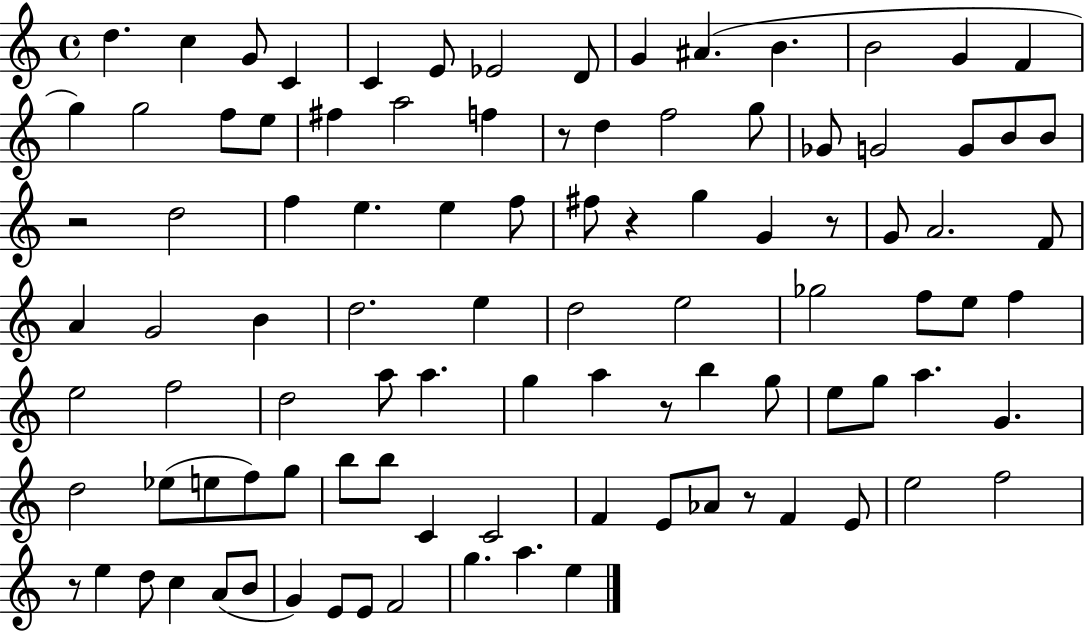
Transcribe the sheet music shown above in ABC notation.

X:1
T:
M:C
L:1/8
K:C
d3 c2 G C2 | C2 E _E4 D | G2 (^A3 B3 | B4 G2 F2 |
g2) g4 f e | ^f2 a4 =f2 | z d2 f4 g | _G =G4 =G B B |
z4 d4 | f2 e3 e2 f | ^f z2 g2 G2 z | G A6 F |
A2 G4 B2 | d6 e2 | d4 e4 | _g4 f e f2 |
e4 f4 | d4 a a3 | g2 a2 z b2 g | e g a3 G3 |
d4 (_e =e f) g | b b C2 C4 | F2 E _A z F2 E | e4 f4 |
z e2 d c2 (A B | G2) E E F4 | g3 a3 e2 |]